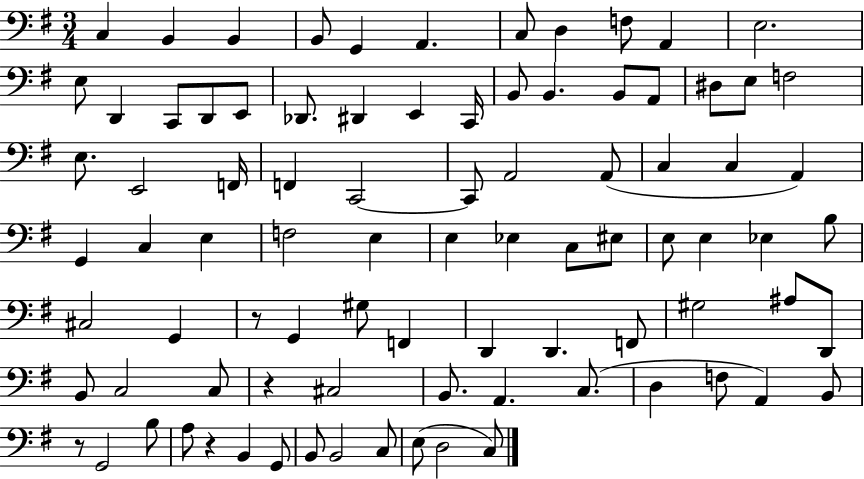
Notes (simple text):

C3/q B2/q B2/q B2/e G2/q A2/q. C3/e D3/q F3/e A2/q E3/h. E3/e D2/q C2/e D2/e E2/e Db2/e. D#2/q E2/q C2/s B2/e B2/q. B2/e A2/e D#3/e E3/e F3/h E3/e. E2/h F2/s F2/q C2/h C2/e A2/h A2/e C3/q C3/q A2/q G2/q C3/q E3/q F3/h E3/q E3/q Eb3/q C3/e E#3/e E3/e E3/q Eb3/q B3/e C#3/h G2/q R/e G2/q G#3/e F2/q D2/q D2/q. F2/e G#3/h A#3/e D2/e B2/e C3/h C3/e R/q C#3/h B2/e. A2/q. C3/e. D3/q F3/e A2/q B2/e R/e G2/h B3/e A3/e R/q B2/q G2/e B2/e B2/h C3/e E3/e D3/h C3/e